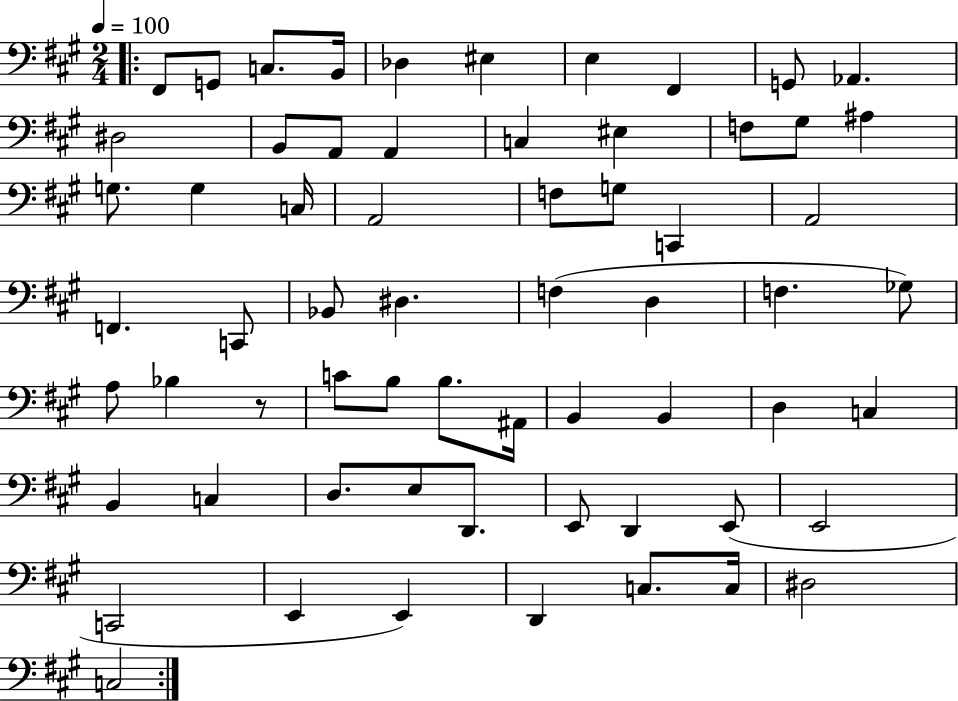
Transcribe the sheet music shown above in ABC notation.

X:1
T:
M:2/4
L:1/8
Q:1/4=100
K:A clef=bass
|: F,, =G,, =C,3/2 B,,/2 | _D,2 ^E,2 | E,2 F,,2 | =G,, _A,,3 |
^D,4 | B,, A,, A,,2 | =C,2 ^E,2 | =F, G, ^A,2 |
=G,3/2 =G,2 =C,/2 | A,,4 | =F, =G, =C,,2 | A,,4 |
=F,,3 =C,, | _B,, ^D,3 | (=F,2 D,2 | =F,3 _G,) |
A, _B,2 z | =C B, B,3/2 ^A,,/2 | B,,2 B,,2 | D,2 =C,2 |
B,,2 =C,2 | D,3/2 E, D,,3/2 | E,, D,,2 (E,, | E,,4 |
=C,,4 | E,,2 E,,2) | D,,2 =C,3/2 =C,/2 | ^D,4 |
=C,4 :|